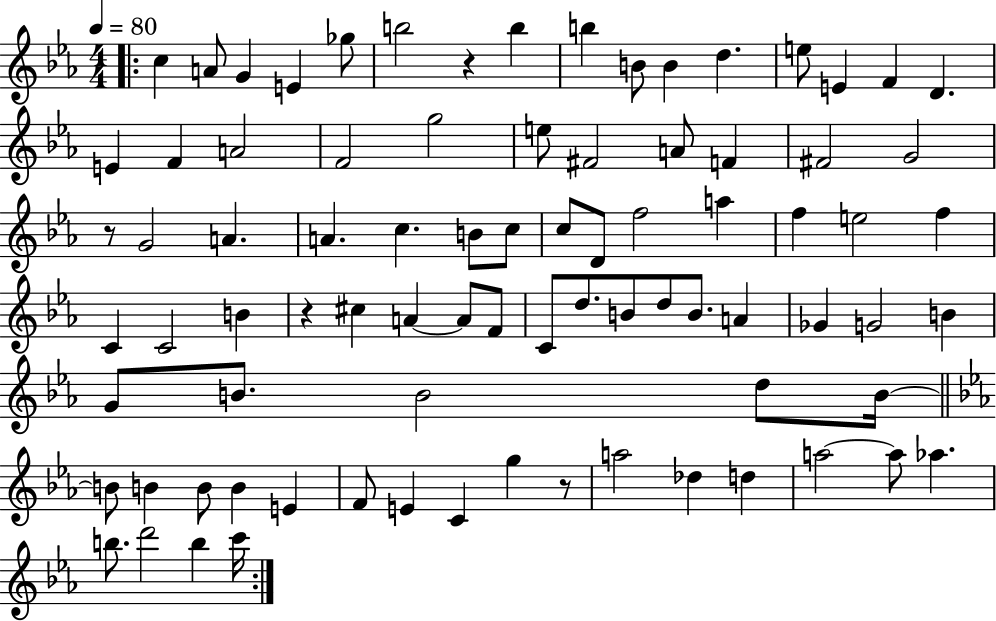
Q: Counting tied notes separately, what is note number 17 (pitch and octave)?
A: F4